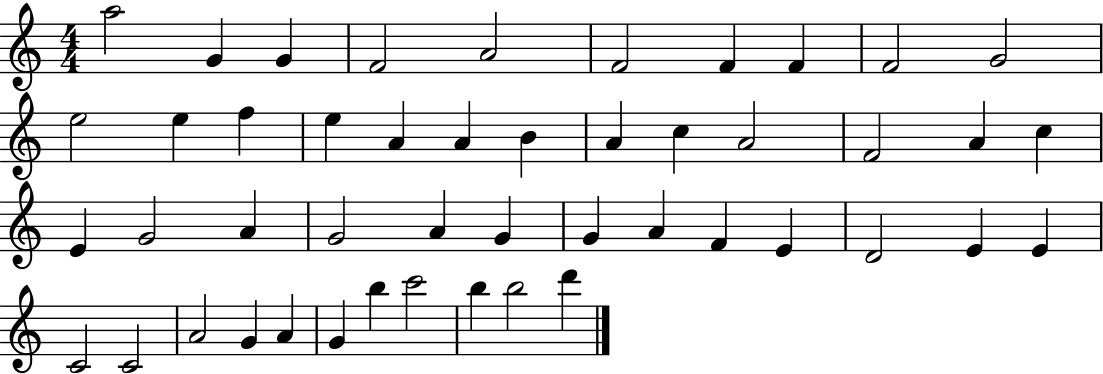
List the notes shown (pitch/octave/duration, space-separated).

A5/h G4/q G4/q F4/h A4/h F4/h F4/q F4/q F4/h G4/h E5/h E5/q F5/q E5/q A4/q A4/q B4/q A4/q C5/q A4/h F4/h A4/q C5/q E4/q G4/h A4/q G4/h A4/q G4/q G4/q A4/q F4/q E4/q D4/h E4/q E4/q C4/h C4/h A4/h G4/q A4/q G4/q B5/q C6/h B5/q B5/h D6/q